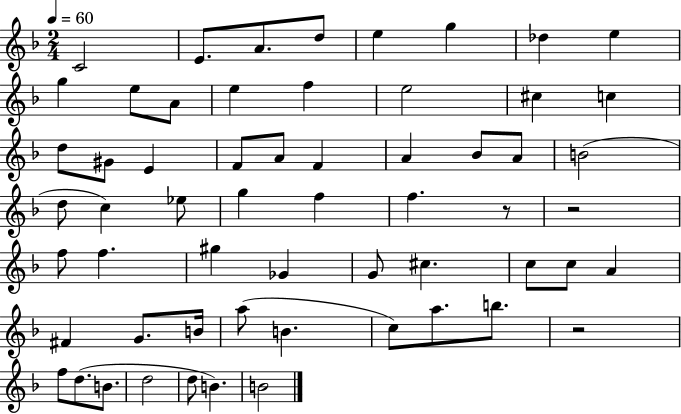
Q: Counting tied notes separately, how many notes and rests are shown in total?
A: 59